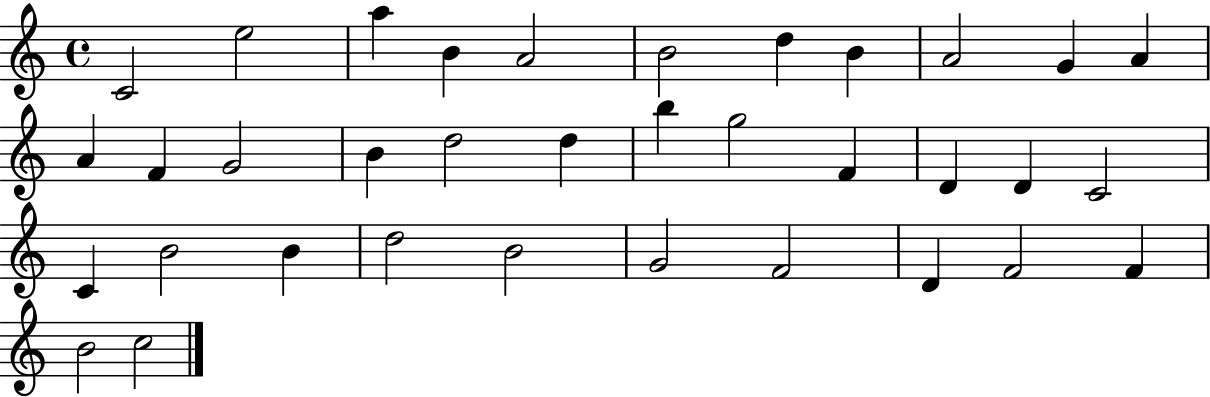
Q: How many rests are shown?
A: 0